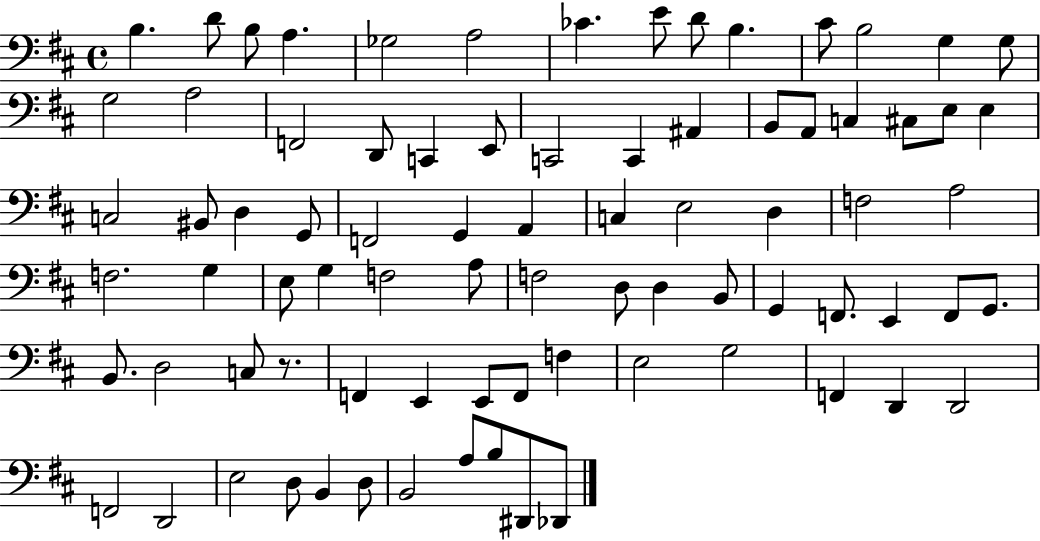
{
  \clef bass
  \time 4/4
  \defaultTimeSignature
  \key d \major
  b4. d'8 b8 a4. | ges2 a2 | ces'4. e'8 d'8 b4. | cis'8 b2 g4 g8 | \break g2 a2 | f,2 d,8 c,4 e,8 | c,2 c,4 ais,4 | b,8 a,8 c4 cis8 e8 e4 | \break c2 bis,8 d4 g,8 | f,2 g,4 a,4 | c4 e2 d4 | f2 a2 | \break f2. g4 | e8 g4 f2 a8 | f2 d8 d4 b,8 | g,4 f,8. e,4 f,8 g,8. | \break b,8. d2 c8 r8. | f,4 e,4 e,8 f,8 f4 | e2 g2 | f,4 d,4 d,2 | \break f,2 d,2 | e2 d8 b,4 d8 | b,2 a8 b8 dis,8 des,8 | \bar "|."
}